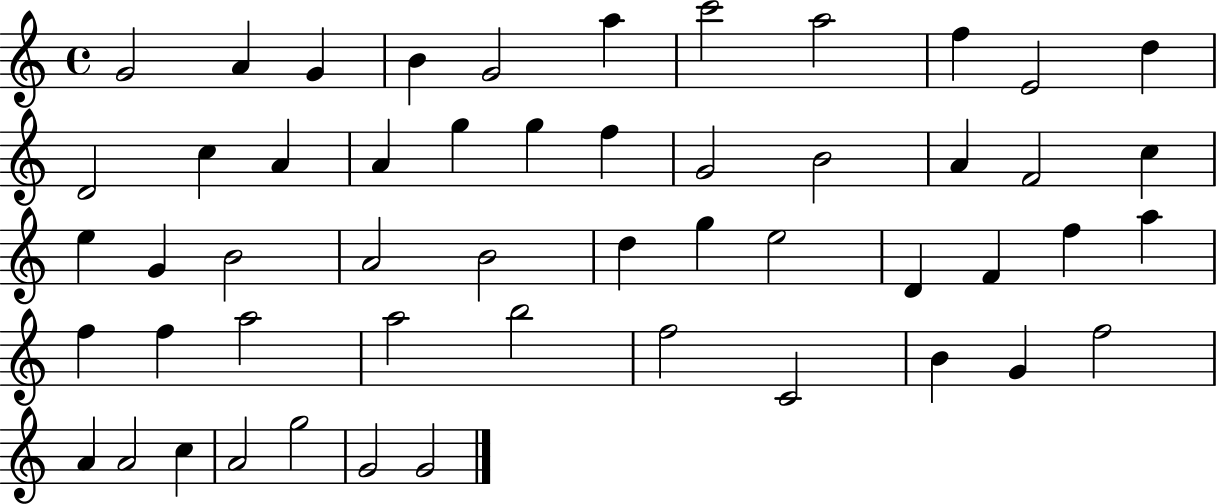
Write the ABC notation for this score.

X:1
T:
M:C
L:1/8
K:C
G4 A2 G2 | B2 G4 a2 | c'4 a4 | f2 E4 d2 |
D4 c2 A2 | A2 g2 g2 f2 | G4 B4 | A2 F4 c2 |
e2 G2 B4 | A4 B4 | d2 g2 e4 | D2 F2 f2 a2 |
f2 f2 a4 | a4 b4 | f4 C4 | B2 G2 f4 |
A2 A4 c2 | A4 g4 | G4 G4 |]